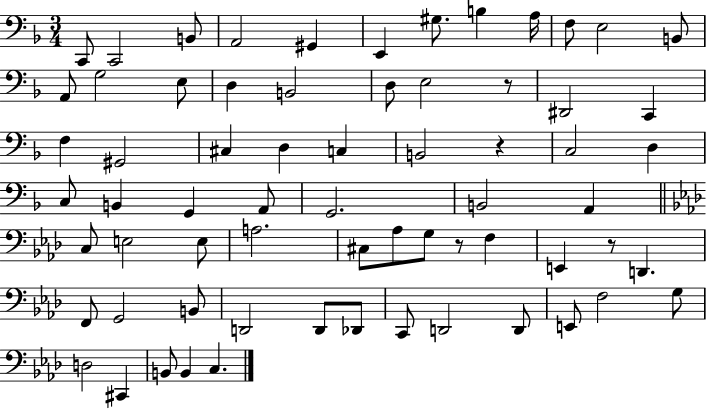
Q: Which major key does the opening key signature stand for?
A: F major